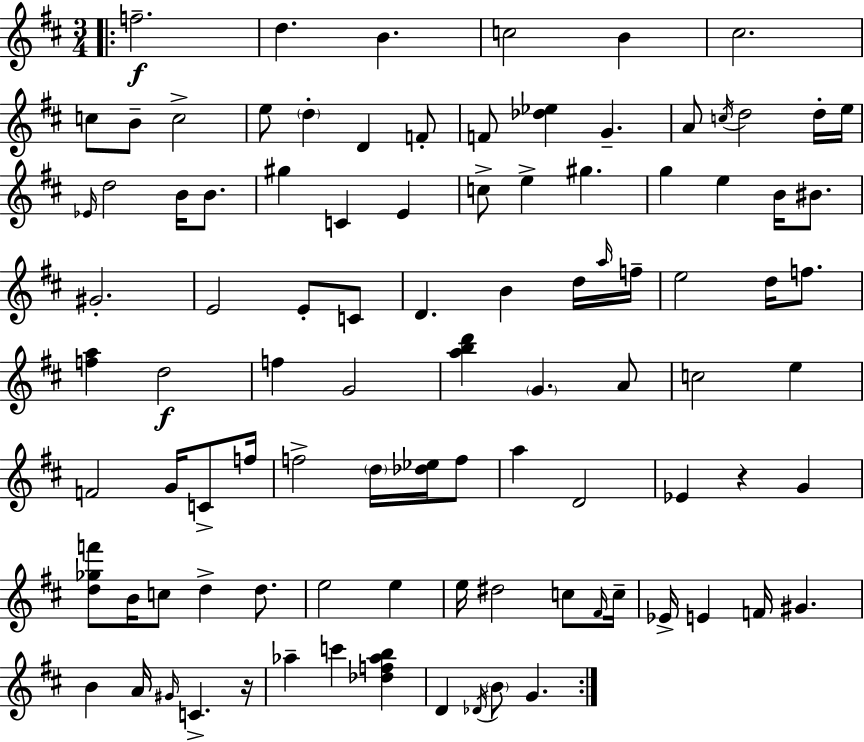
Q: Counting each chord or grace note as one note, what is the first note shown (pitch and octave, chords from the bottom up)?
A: F5